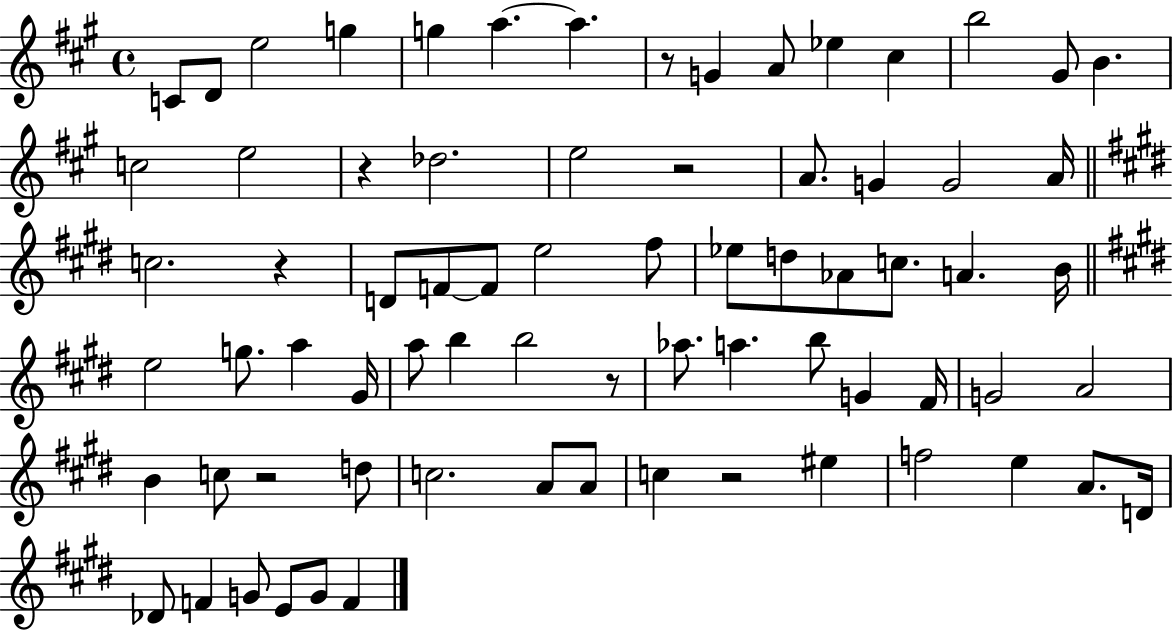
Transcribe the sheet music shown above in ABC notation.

X:1
T:
M:C
L:1/8
K:A
=C D e4 =g2 | =g2 a3- a3 | z =G2 A _e2 c2 | b4 G B3 |
=c4 e4 | z2 _d6 | e4 z4 | A3/2 =G2 =G4 A/2 ||
K:E
=c6 z2 | =D =F- =F e4 ^f | _e =d _A =c3/2 =A3 B/2 ||
K:E
e4 =g3/2 a2 ^G/2 | a b2 b4 z | _a3/2 =a3 b =G2 F/2 | =G4 A4 |
B2 =c z4 =d | =c6 A A | =c2 z4 ^e2 | =f4 e2 A3/2 =D/2 |
_D =F2 =G E =G =F2 |]